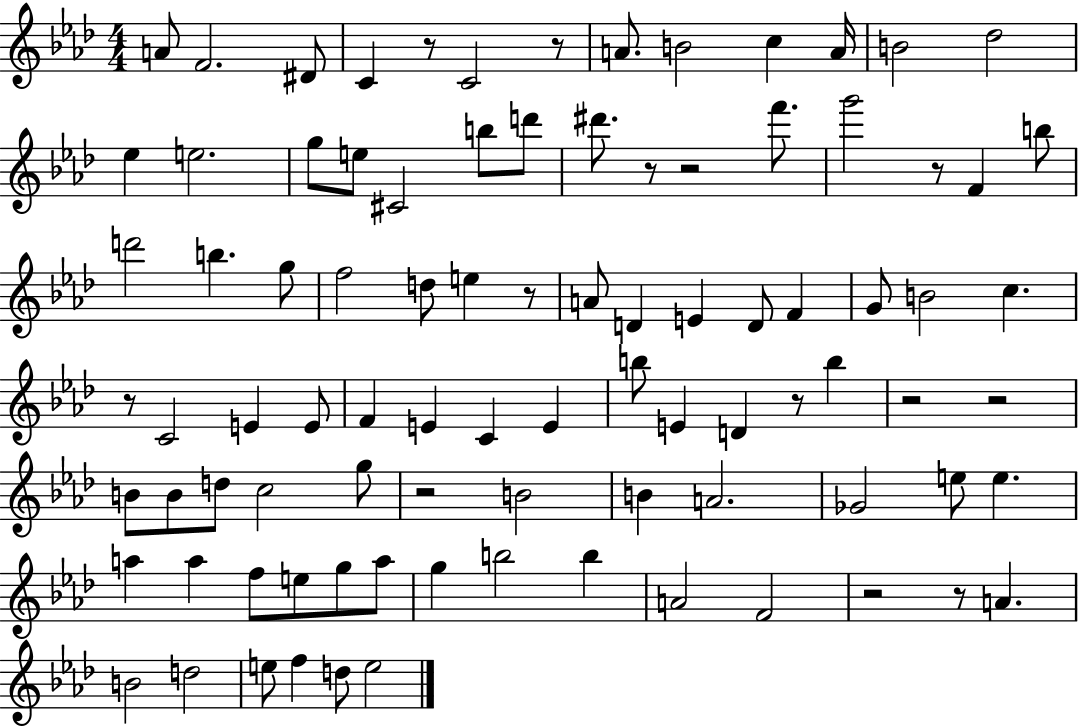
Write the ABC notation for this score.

X:1
T:
M:4/4
L:1/8
K:Ab
=A F6 ^D | C2 z C4 z | =A3/2 =B4 c2 =A/2 | =B4 d4 |
e2 =e6 | g =e ^C4 =b =d' | ^d'3/2 z z4 f'3/2 | g'4 z F2 =b |
=d'4 =b3 g | f4 =d =e2 z | =A =D2 =E2 =D F2 | G =B4 c3 |
z C4 =E2 =E | F2 =E2 C2 =E2 | =b =E2 =D2 z =b2 | z4 z4 |
=B =B =d c4 g | z4 =B4 | =B2 =A6 | _G4 =e =e3 |
=a2 =a2 f =e g =a | g2 =b4 =b2 | =A4 F4 | z4 z =A3 |
=B4 =d4 | =e f2 =d =e4 |]